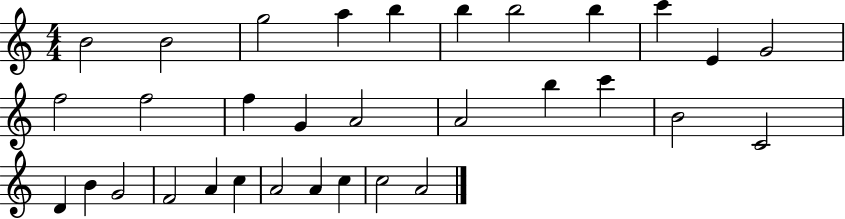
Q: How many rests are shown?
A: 0